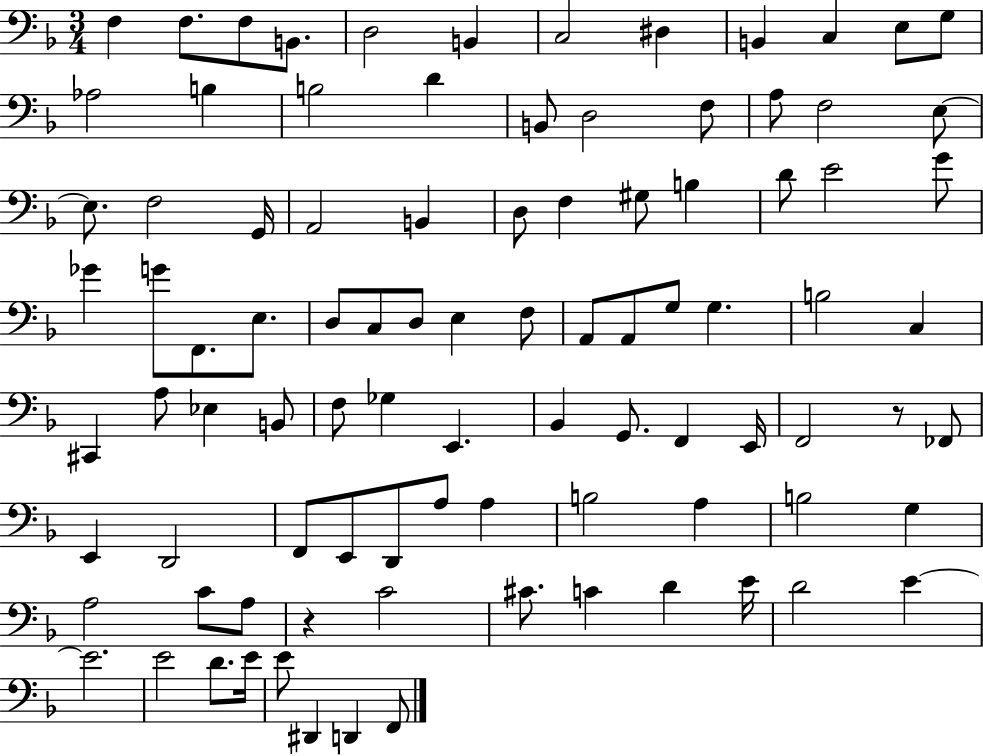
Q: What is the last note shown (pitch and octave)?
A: F2